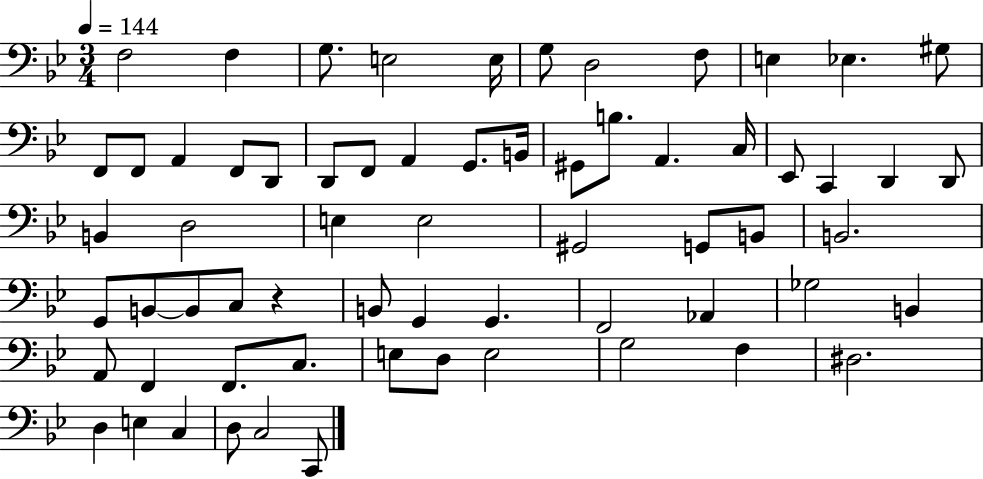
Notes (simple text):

F3/h F3/q G3/e. E3/h E3/s G3/e D3/h F3/e E3/q Eb3/q. G#3/e F2/e F2/e A2/q F2/e D2/e D2/e F2/e A2/q G2/e. B2/s G#2/e B3/e. A2/q. C3/s Eb2/e C2/q D2/q D2/e B2/q D3/h E3/q E3/h G#2/h G2/e B2/e B2/h. G2/e B2/e B2/e C3/e R/q B2/e G2/q G2/q. F2/h Ab2/q Gb3/h B2/q A2/e F2/q F2/e. C3/e. E3/e D3/e E3/h G3/h F3/q D#3/h. D3/q E3/q C3/q D3/e C3/h C2/e